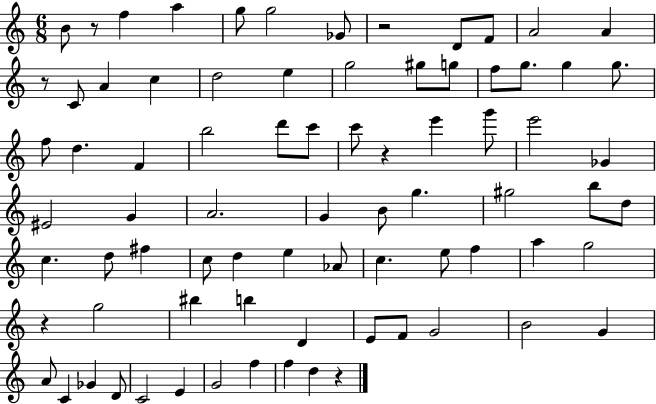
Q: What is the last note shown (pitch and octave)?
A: D5